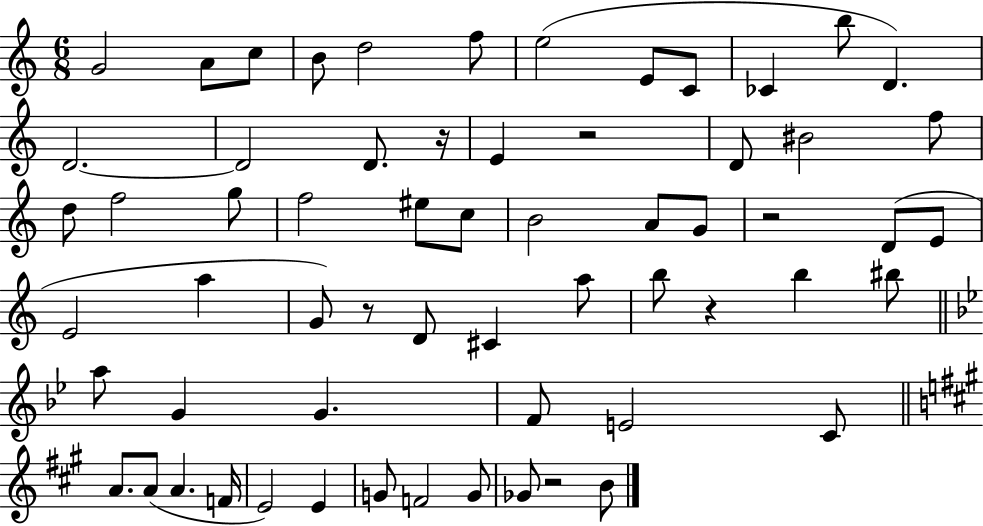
G4/h A4/e C5/e B4/e D5/h F5/e E5/h E4/e C4/e Cb4/q B5/e D4/q. D4/h. D4/h D4/e. R/s E4/q R/h D4/e B#4/h F5/e D5/e F5/h G5/e F5/h E#5/e C5/e B4/h A4/e G4/e R/h D4/e E4/e E4/h A5/q G4/e R/e D4/e C#4/q A5/e B5/e R/q B5/q B#5/e A5/e G4/q G4/q. F4/e E4/h C4/e A4/e. A4/e A4/q. F4/s E4/h E4/q G4/e F4/h G4/e Gb4/e R/h B4/e